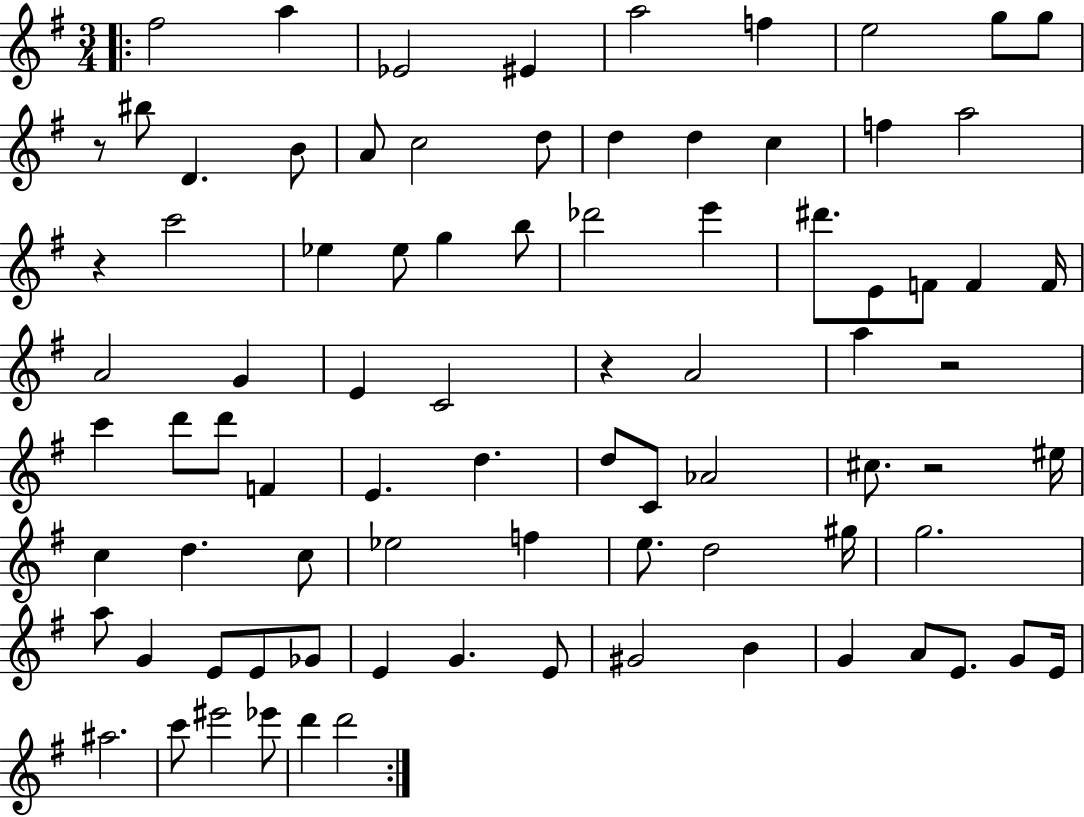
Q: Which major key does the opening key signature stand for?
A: G major